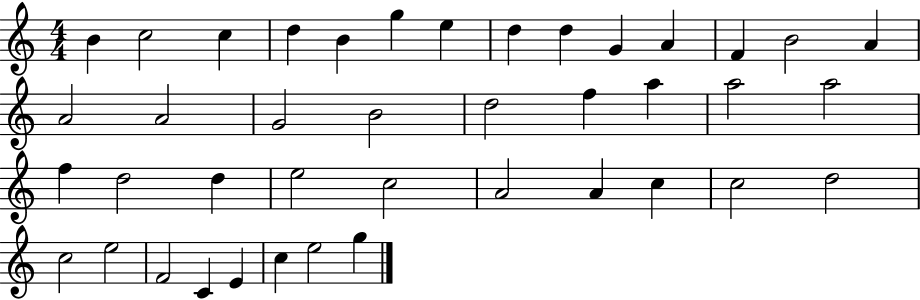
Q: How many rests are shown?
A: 0